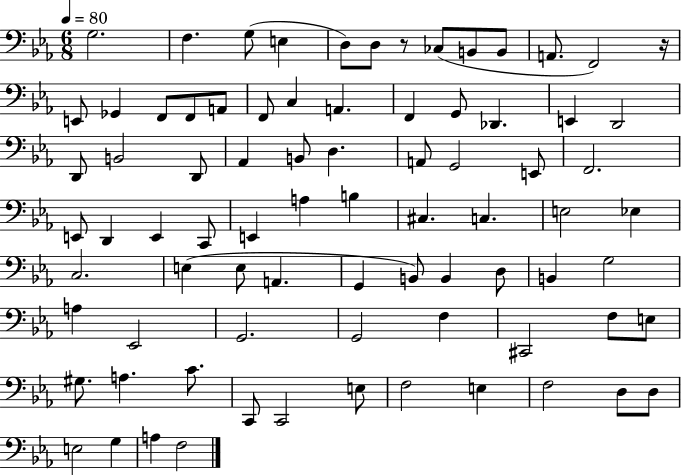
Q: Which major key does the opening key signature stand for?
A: Eb major